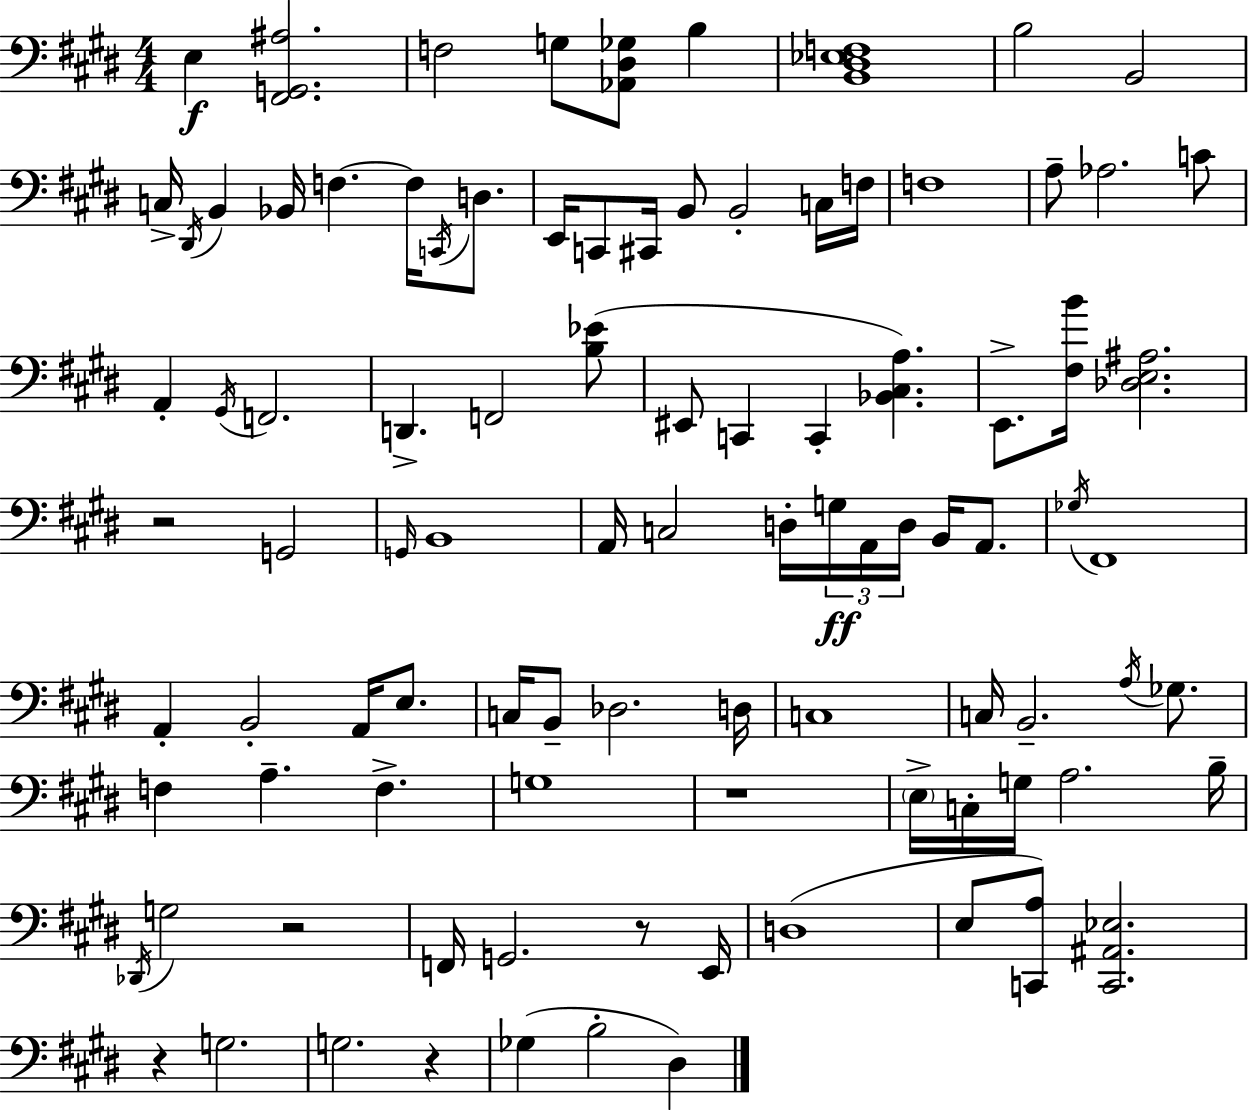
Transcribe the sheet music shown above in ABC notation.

X:1
T:
M:4/4
L:1/8
K:E clef=bass
!f!E,2 [F,,=G,,^A,]6 | =F,4 =G, [_A,,D,_G,] B,2 | [B,,D,_E,=F,]8 | B,4 B,,4 |
!accent!=C,/2 {/D,,/2} B,,2 _B,,/2 =F,3- =F,/2 {/=C,,/2} =D,3/2 | E,,/2 =C,, ^C,,/2 B,, .B,,4 =C,/2 =F,/2 | =F,8 | !tenuto!A, _A,6 =C |
.A,,2 {/G,,/2} =F,,6 | !accent!=D,,3 =F,,4 ([B,_E] | ^E,, =C,,2 .=C,,2 [_B,,^C,A,]3) | !accent!E,,3/2 [F,B]/2 [_D,E,^A,]6 |
z4 =G,,4 | {=G,,/2} B,,8 | A,,/2 =C,4 .=D,/2 (3!ff!=G,/2 A,,/2 =D,/2 B,,/2 A,,3/2 | {/_G,/2} F,,8 |
.A,,2 .B,,4 A,,/2 E,3/2 | =C,/2 !tenuto!B,, _D,6 =D,/2 | =C,8 | =C,/2 !tenuto!B,,6 {/A,/2} _G,3/2 |
=F,2 !tenuto!A,3 !accent!=F,3 | =G,8 | z8 | !accent!E,/2 .=C,/2 =G,/2 A,6 !tenuto!B,/2 |
{/_D,,/2} =G,4 z4 | =F,,/2 =G,,6 z E,,/2 | (=D,8 | E, [=C,,A,]) [=C,,^A,,_E,]6 |
z2 =G,6 | =G,6 z2 | (_G,2 .B,4 D,2) |]